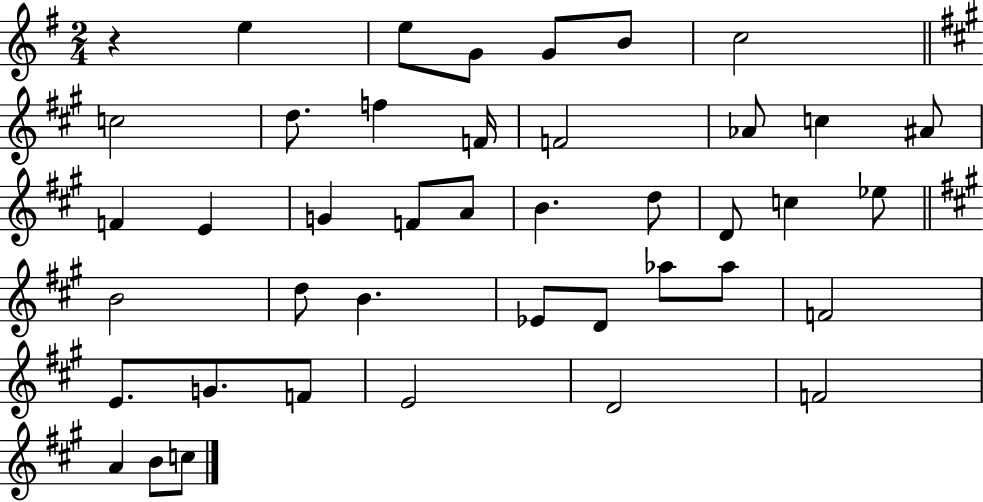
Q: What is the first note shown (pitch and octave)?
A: E5